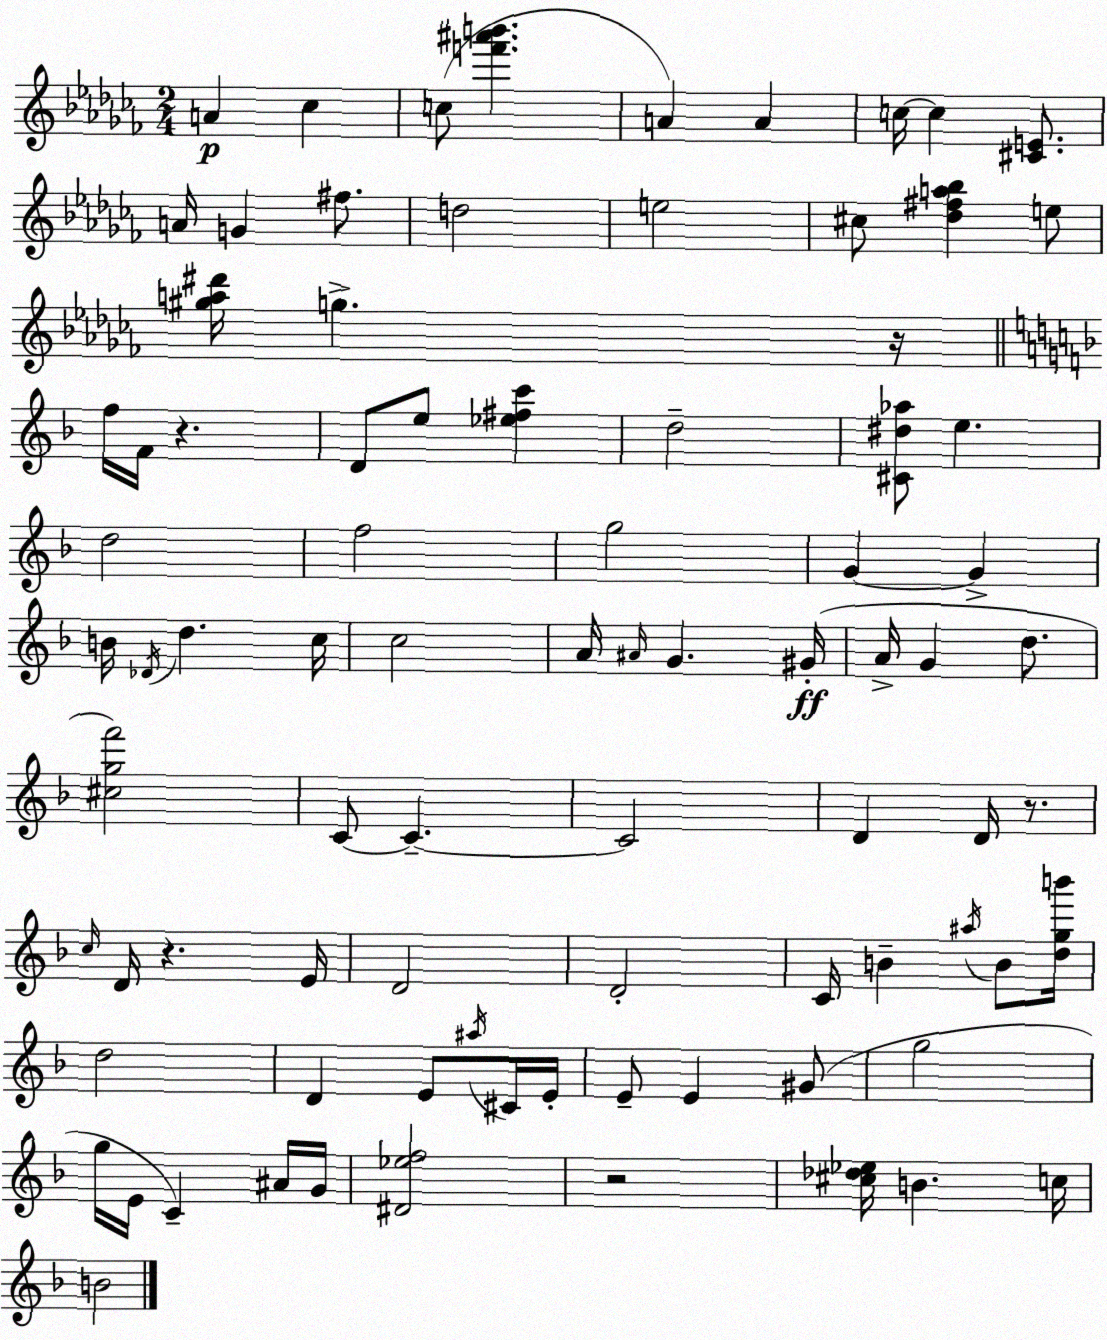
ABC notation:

X:1
T:
M:2/4
L:1/8
K:Abm
!p!=A2 c2 | (=c [=f'^a'=b']3 | =A2) =A2 | =c/2- =c2 [^C=E]3/2 |
=A/2 =G2 ^f3/2 | =d4 | =e4 | ^c [d^f=ab]2 =e |
[^g=a^d']/2 !accent!=g3 z/2 ||
K:F
f/2 F/2 z3 | D e [_e^fc']2 | !tenuto!d4 | [^C^d_a] e3 |
d4 | f4 | g4 | G2- !accent!G2 |
=B/2 {/_D/2} =d3 c/2 | c4 | A/2 {^A/2} G3 (!ff!.^G/2 | !accent!A/2 G2 d3/2 |
[^cgf']4) | C- !tenuto!C3- | C4 | D2 D/2 z3/2 |
{c/2} D/2 z3 E/2 | D4 | .D4 | C/2 !tenuto!=B2 {/^a/2} =B [dg=b']/2 |
d4 | D2 E {/^a/2} ^C/2 .E/2 | !tenuto!E E2 (^G | g4 |
g/2 E/2 !tenuto!C2) ^A/2 G/2 | [^D_ef]4 | z4 | [^c_d_e]/2 =B3 =c/2 |
=B4 |]